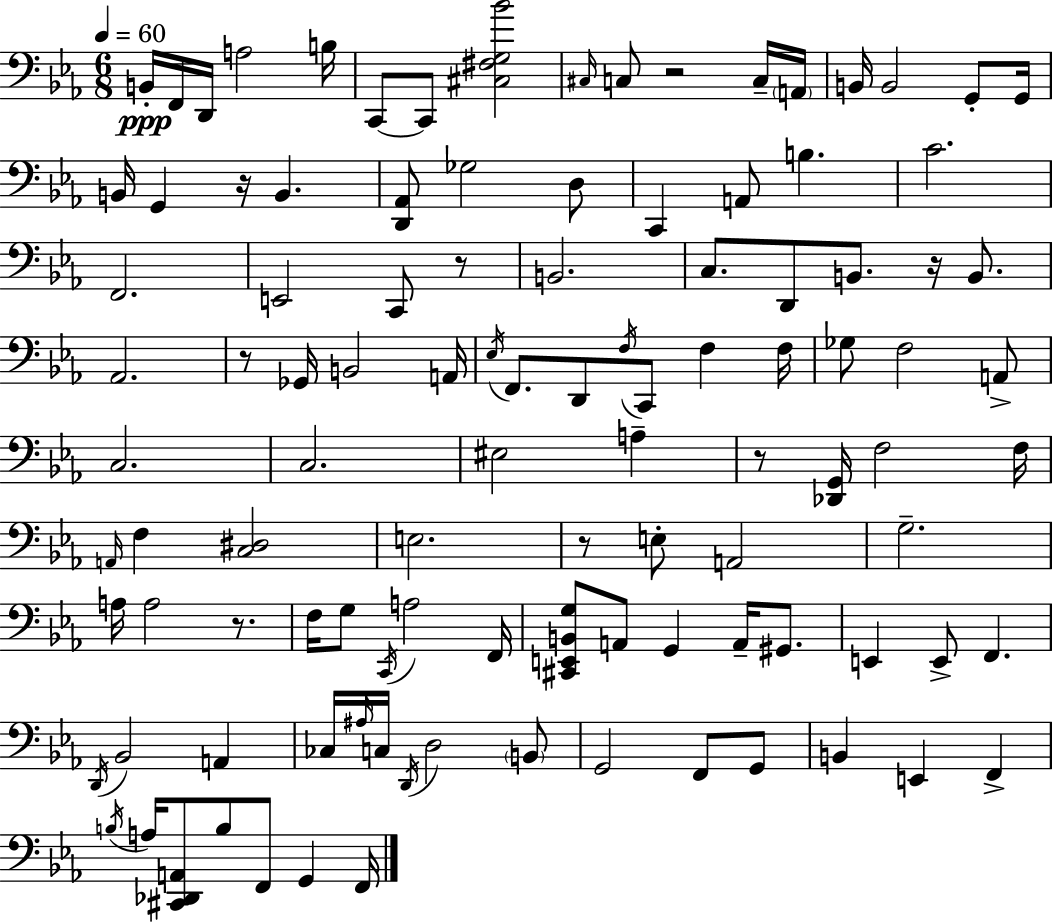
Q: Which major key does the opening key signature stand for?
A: Eb major